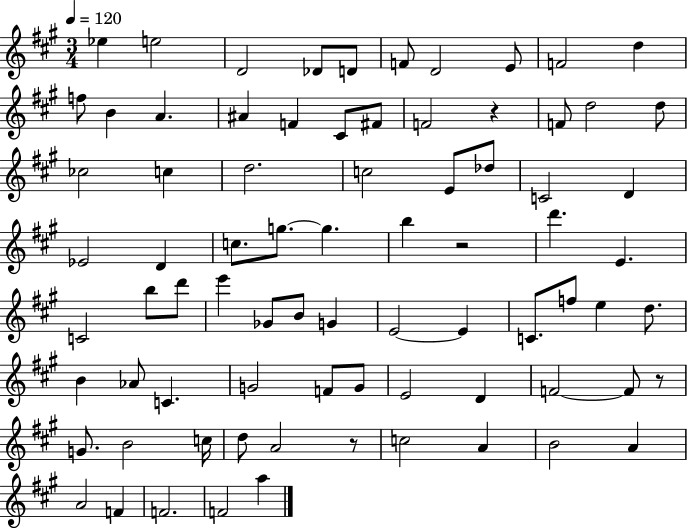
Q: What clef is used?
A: treble